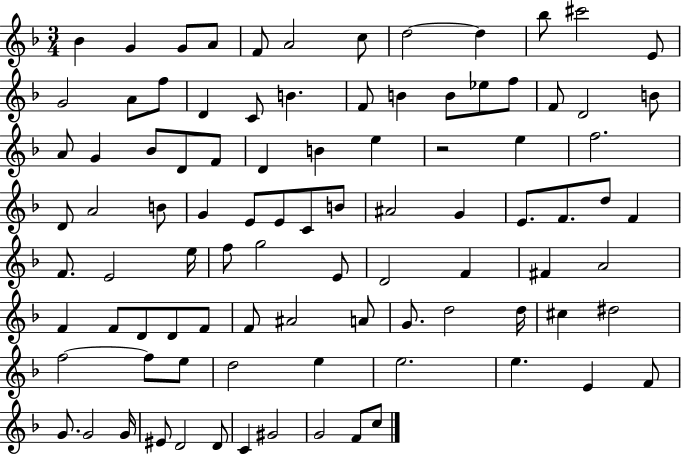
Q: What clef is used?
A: treble